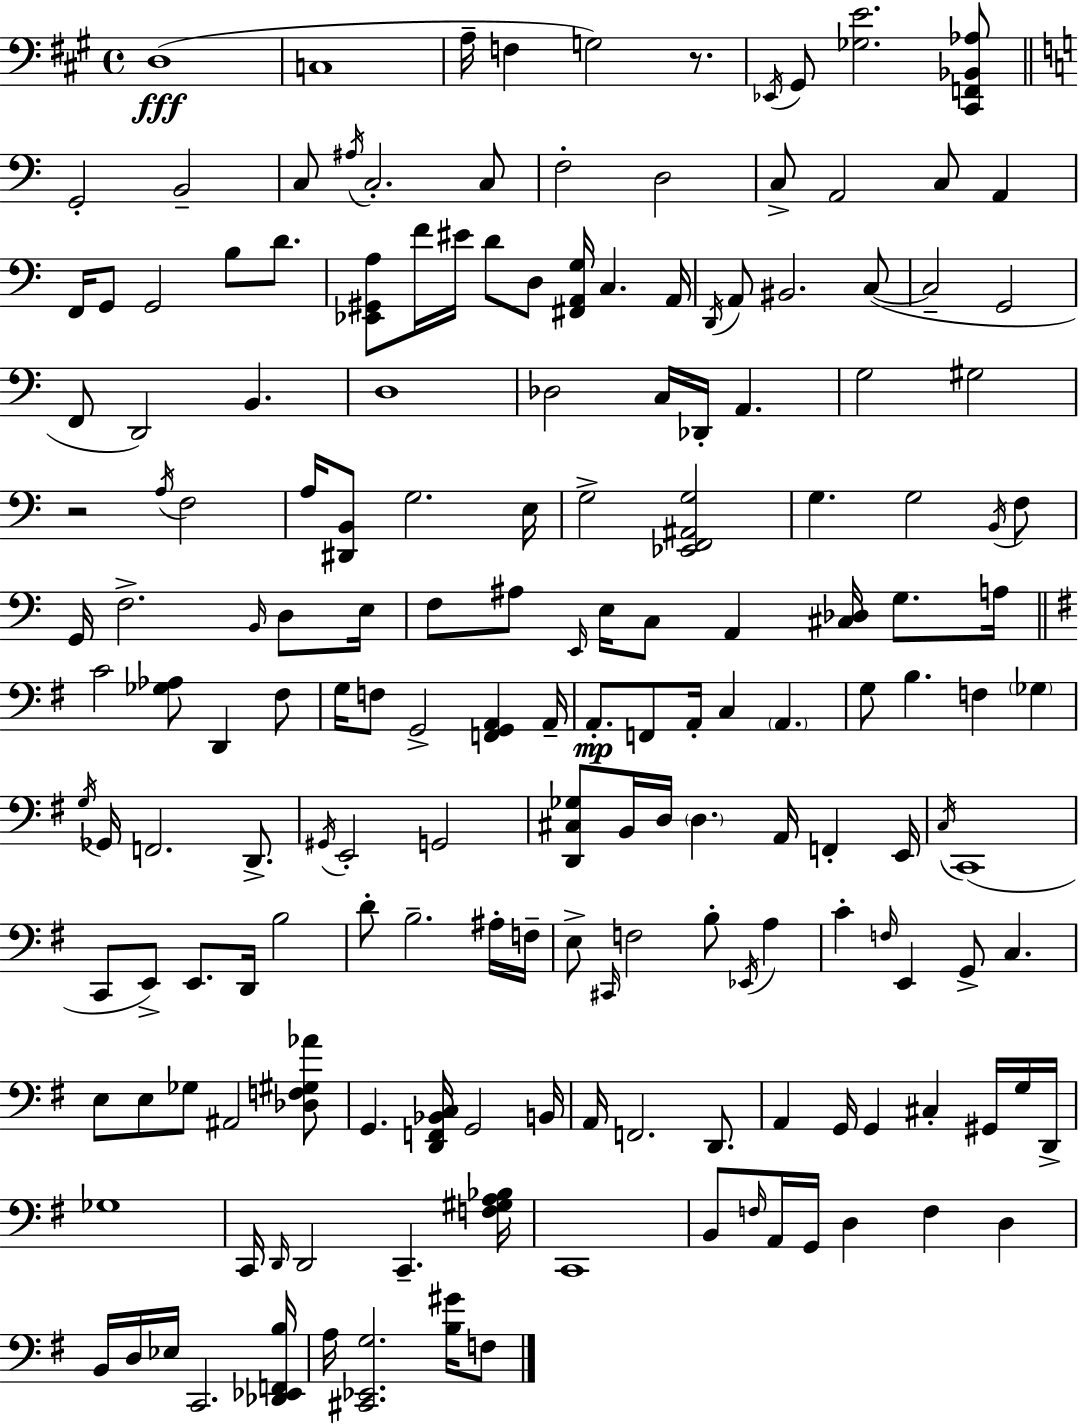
D3/w C3/w A3/s F3/q G3/h R/e. {Eb2/s} G#2/e [Gb3,E4]/h. [C#2,F2,Bb2,Ab3]/e G2/h B2/h C3/e {A#3/s} C3/h. C3/e F3/h D3/h C3/e A2/h C3/e A2/q F2/s G2/e G2/h B3/e D4/e. [Eb2,G#2,A3]/e F4/s E#4/s D4/e D3/e [F#2,A2,G3]/s C3/q. A2/s {D2/s} A2/e B#2/h. C3/e C3/h G2/h F2/e D2/h B2/q. D3/w Db3/h C3/s Db2/s A2/q. G3/h G#3/h R/h {A3/s} F3/h A3/s [D#2,B2]/e G3/h. E3/s G3/h [Eb2,F2,A#2,G3]/h G3/q. G3/h {B2/s} F3/e G2/s F3/h. {B2/s} D3/e E3/s F3/e A#3/e {E2/s} E3/s C3/e A2/q [C#3,Db3]/s G3/e. A3/s C4/h [Gb3,Ab3]/e D2/q F#3/e G3/s F3/e G2/h [F2,G2,A2]/q A2/s A2/e. F2/e A2/s C3/q A2/q. G3/e B3/q. F3/q Gb3/q {G3/s} Gb2/s F2/h. D2/e. {G#2/s} E2/h G2/h [D2,C#3,Gb3]/e B2/s D3/s D3/q. A2/s F2/q E2/s {C3/s} C2/w C2/e E2/e E2/e. D2/s B3/h D4/e B3/h. A#3/s F3/s E3/e {C#2/s} F3/h B3/e {Eb2/s} A3/q C4/q {F3/s} E2/q G2/e C3/q. E3/e E3/e Gb3/e A#2/h [Db3,F3,G#3,Ab4]/e G2/q. [D2,F2,Bb2,C3]/s G2/h B2/s A2/s F2/h. D2/e. A2/q G2/s G2/q C#3/q G#2/s G3/s D2/s Gb3/w C2/s {D2/s} D2/h C2/q. [F3,G#3,A3,Bb3]/s C2/w B2/e {F3/s} A2/s G2/s D3/q F3/q D3/q B2/s D3/s Eb3/s C2/h. [Db2,Eb2,F2,B3]/s A3/s [C#2,Eb2,G3]/h. [B3,G#4]/s F3/e